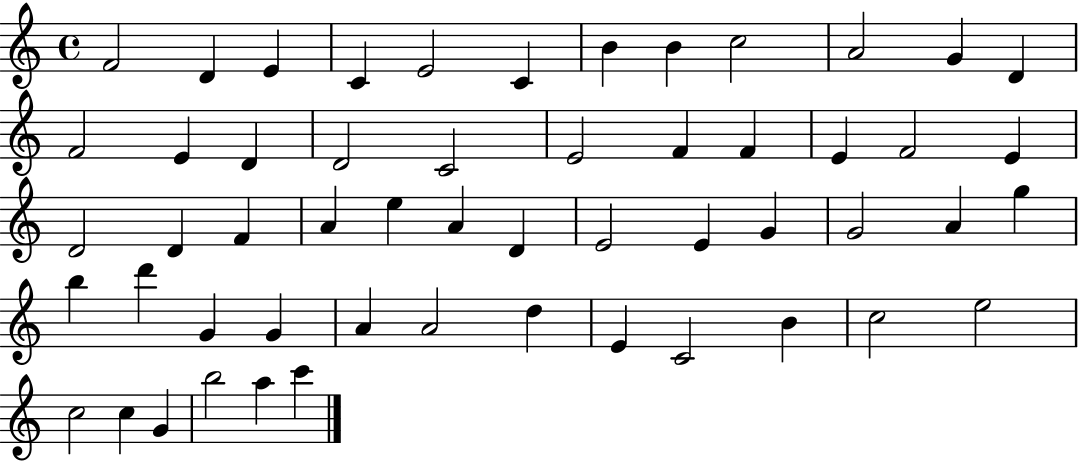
{
  \clef treble
  \time 4/4
  \defaultTimeSignature
  \key c \major
  f'2 d'4 e'4 | c'4 e'2 c'4 | b'4 b'4 c''2 | a'2 g'4 d'4 | \break f'2 e'4 d'4 | d'2 c'2 | e'2 f'4 f'4 | e'4 f'2 e'4 | \break d'2 d'4 f'4 | a'4 e''4 a'4 d'4 | e'2 e'4 g'4 | g'2 a'4 g''4 | \break b''4 d'''4 g'4 g'4 | a'4 a'2 d''4 | e'4 c'2 b'4 | c''2 e''2 | \break c''2 c''4 g'4 | b''2 a''4 c'''4 | \bar "|."
}